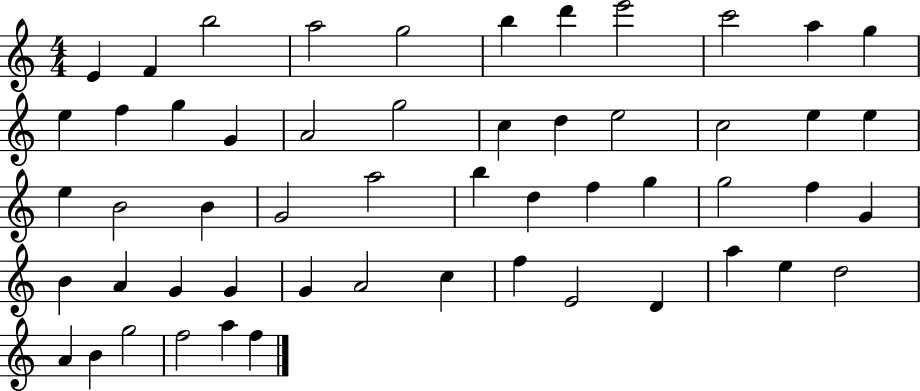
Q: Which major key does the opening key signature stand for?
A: C major